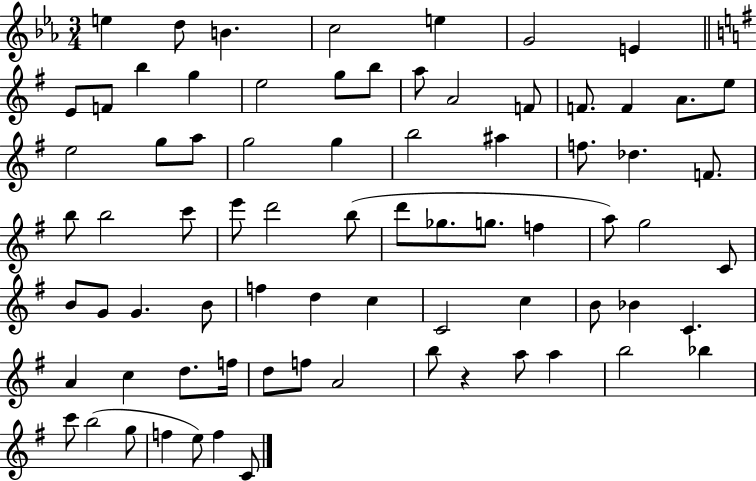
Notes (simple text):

E5/q D5/e B4/q. C5/h E5/q G4/h E4/q E4/e F4/e B5/q G5/q E5/h G5/e B5/e A5/e A4/h F4/e F4/e. F4/q A4/e. E5/e E5/h G5/e A5/e G5/h G5/q B5/h A#5/q F5/e. Db5/q. F4/e. B5/e B5/h C6/e E6/e D6/h B5/e D6/e Gb5/e. G5/e. F5/q A5/e G5/h C4/e B4/e G4/e G4/q. B4/e F5/q D5/q C5/q C4/h C5/q B4/e Bb4/q C4/q. A4/q C5/q D5/e. F5/s D5/e F5/e A4/h B5/e R/q A5/e A5/q B5/h Bb5/q C6/e B5/h G5/e F5/q E5/e F5/q C4/e